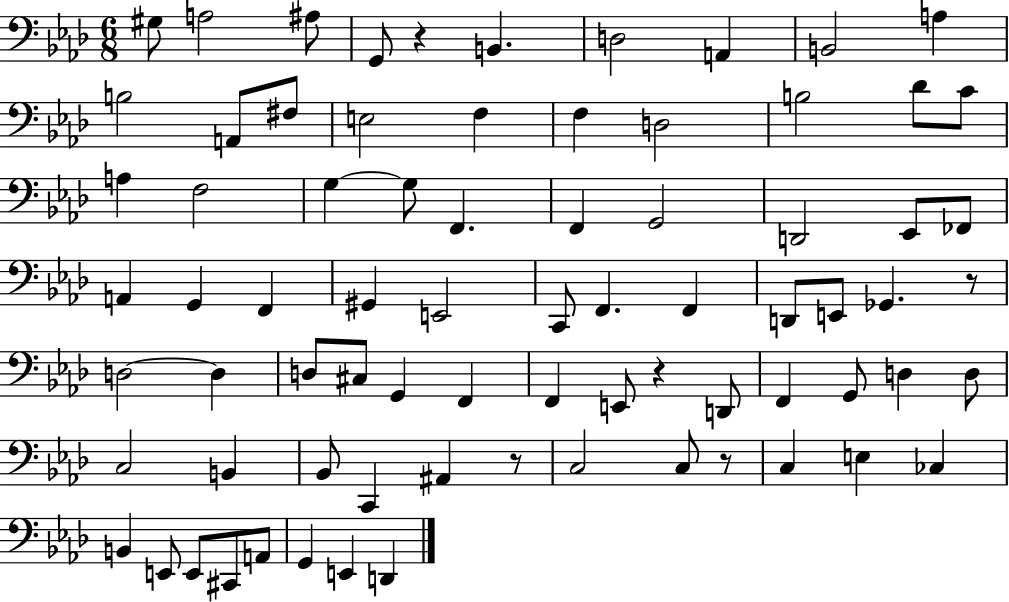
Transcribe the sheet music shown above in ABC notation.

X:1
T:
M:6/8
L:1/8
K:Ab clef=bass
^G, =A,4 ^A, | G,, z2 =B,,3 | =D,4 =A,,2 | =B,,4 =A,2 |
=B,4 =A,, ^F, | =E,4 F,2 | F,2 =D,4 | =B,4 D C |
=A,2 F,4 | G,2- G, F,,3 | F,,2 G,,4 | =D,,4 E,, _F,, |
=A,,2 G,,2 F,,2 | ^G,,2 =E,,4 | C,, F,,3 F,,2 | =D,, =E,, _G,,3 z |
=D,4- =D,2 | =D, ^C, G,,2 F,,2 | F,,2 =E,, z2 =D,, | F,,2 G,, =D,2 =D, |
C,4 =B,,2 | B,, C,,2 ^A,,2 z | C,4 C, z | C,2 =E,2 _C,2 |
=B,,2 =E,, =E,, ^C,, =A,, | G,,2 =E,,2 =D,,2 |]